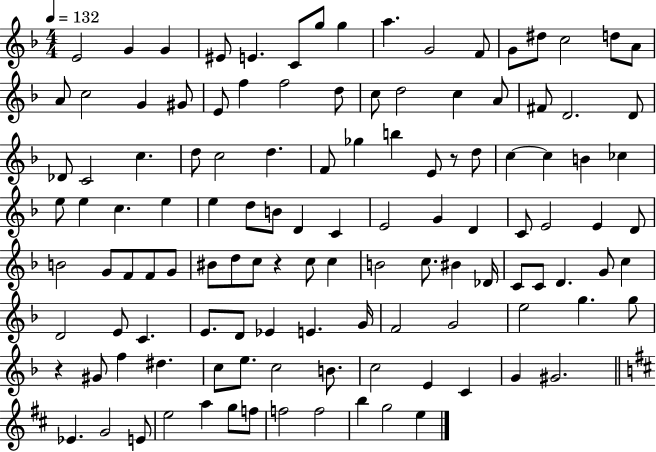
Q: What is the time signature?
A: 4/4